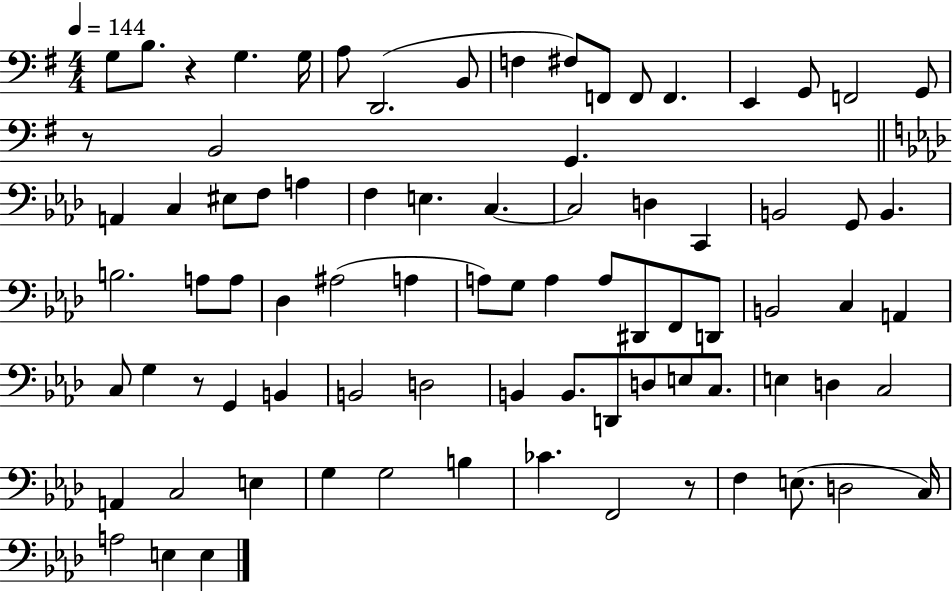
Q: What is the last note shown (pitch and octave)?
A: E3